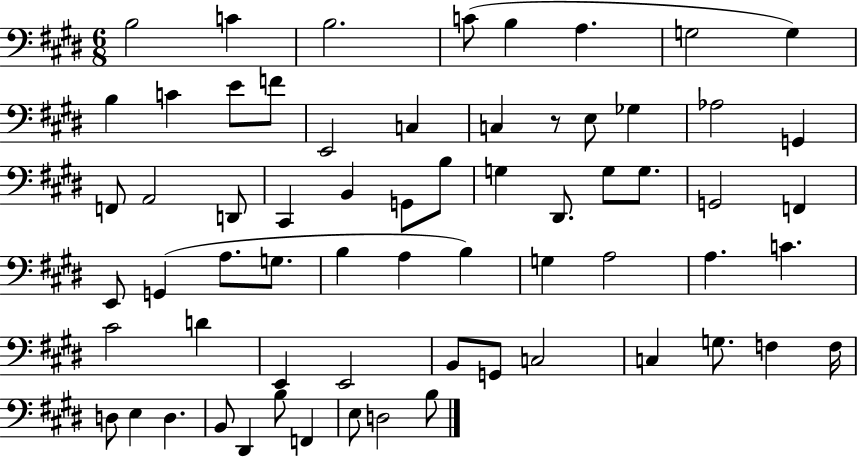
B3/h C4/q B3/h. C4/e B3/q A3/q. G3/h G3/q B3/q C4/q E4/e F4/e E2/h C3/q C3/q R/e E3/e Gb3/q Ab3/h G2/q F2/e A2/h D2/e C#2/q B2/q G2/e B3/e G3/q D#2/e. G3/e G3/e. G2/h F2/q E2/e G2/q A3/e. G3/e. B3/q A3/q B3/q G3/q A3/h A3/q. C4/q. C#4/h D4/q E2/q E2/h B2/e G2/e C3/h C3/q G3/e. F3/q F3/s D3/e E3/q D3/q. B2/e D#2/q B3/e F2/q E3/e D3/h B3/e